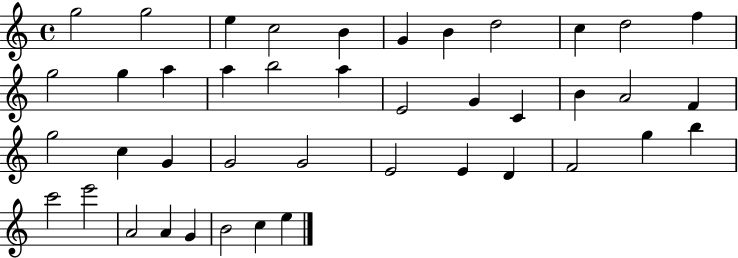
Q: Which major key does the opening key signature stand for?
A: C major